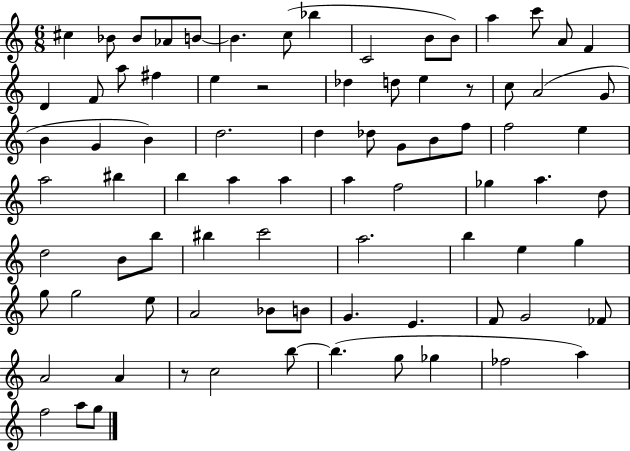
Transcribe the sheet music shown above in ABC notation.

X:1
T:
M:6/8
L:1/8
K:C
^c2 _B _B _A =B- | B3 (c _b2 | C4 B B) | a2 c' A F2 |
D2 F a ^f2 | e2 z4 | _d2 =d e2 z | c (A4 G |
B2 G2 B2) | d6 | d2 _d G B f | f4 e2 |
a4 ^b2 | b2 a2 a2 | a2 f4 | _g2 a3 d |
d4 B b | ^b2 c'4 | a6 | b2 e2 g2 |
g g4 e | A4 _B =B | G3 E3 | F G4 _F |
A4 A2 | z c4 b- | (b3 g _g2 | _f4 a2) |
f4 a g |]